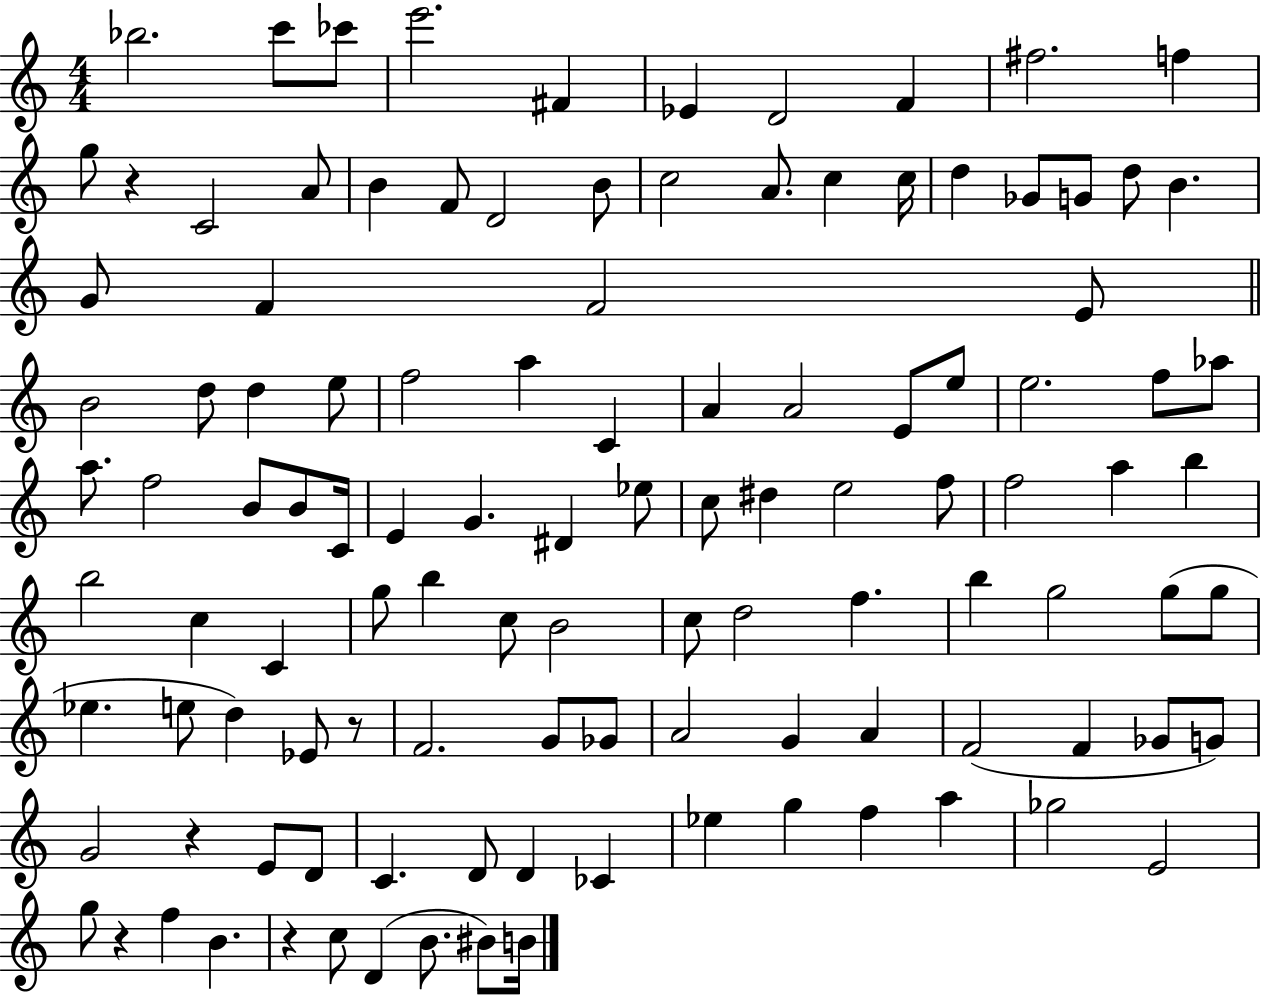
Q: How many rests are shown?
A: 5